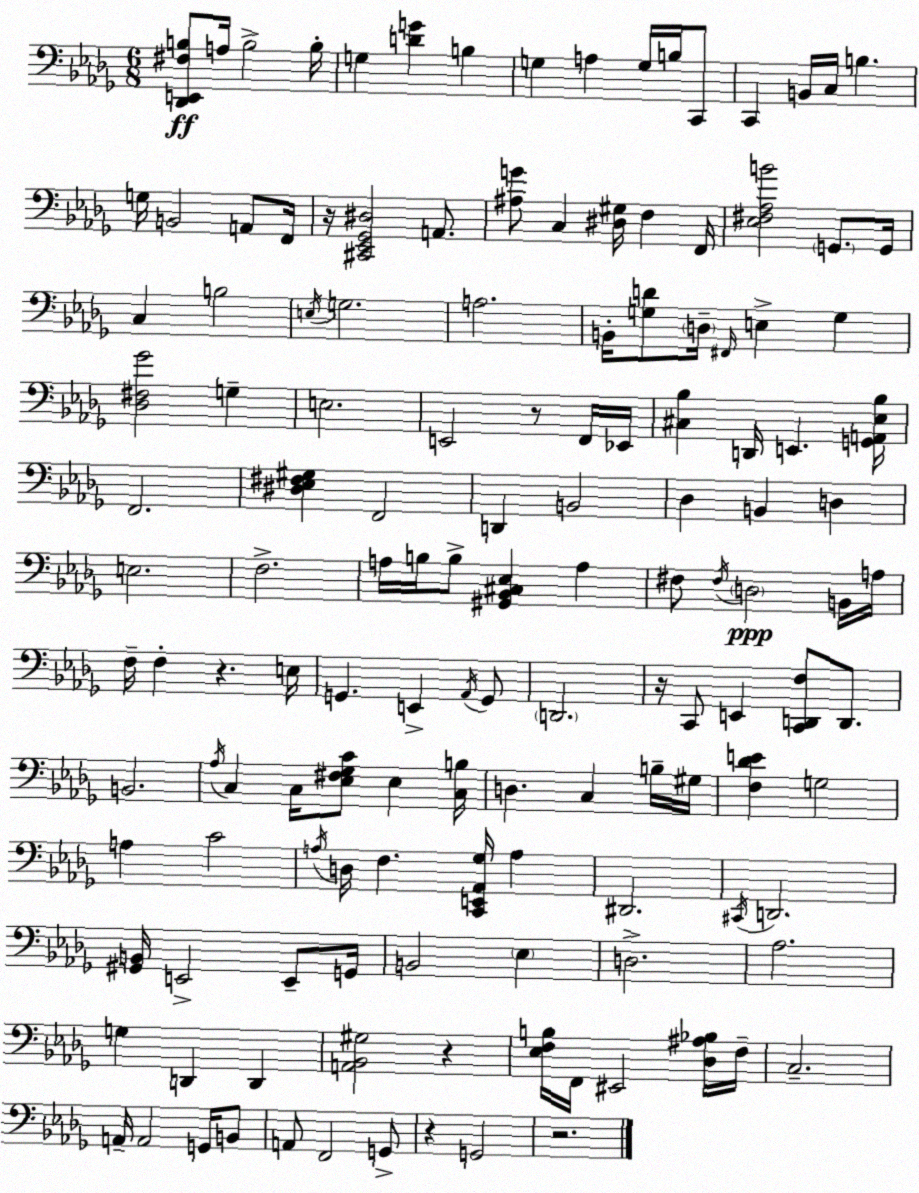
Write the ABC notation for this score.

X:1
T:
M:6/8
L:1/8
K:Bbm clef=bass
!ff![D,,=E,,^F,=B,] =A,/2 !accent!=B,4 .=B,/2 | =G,2 [=D=G]2 =B,2 | =G,2 =A,2 =G,/2 =B,/2 C,, | C,,2 =B,,/2 C,/2 =B,3 |
=G,/2 =B,,4 =A,, F,,/2 | z/2 [^C,,E,,G,,^D,]4 =A,,3/2 | [^A,=G] C,2 [^D,^G,]/2 F,2 F,,/2 | [E,^F,A,=B]4 =G,,3/2 =G,,/2 |
C,2 =B,4 | {/=E,/2} =G,6 | =A,6 | .=B,,/2 [=G,=D] !tenuto!=D,/2 {^F,,/2} !accent!=E,2 =G,2 |
[D,^F,G]4 !tenuto!=G,2 | =E,6 | =E,,4 z F,,/2 _E,,/2 | [^C,B,]2 =D,,/2 =E,,3 [=G,,=A,,_E,B,]/2 |
F,,6 | [^D,E,^F,^G,]2 =F,,4 | =D,,2 =B,,4 | D,2 =B,,2 =D,2 |
=E,6 | !accent!F,6 | =A,/2 =B,/2 !accent!=B, [^G,,_B,,^C,E,]2 =A,2 | ^F, {/^F,/2} !ppp!=D,4 =B,,/2 =A,/2 |
!tenuto!F,/2 .F,2 z3 =E,/2 | =G,,3 !accent!=E,,2 {/A,,/2} =G,, | =D,,6 | z/2 C,, =E,,2 [C,,=D,,F,] =D,,3/2 |
=B,,6 | {/A,/2} C,2 C,/2 [E,^F,G,C] E,2 [C,=B,]/2 | =D,3 C,2 !tenuto!=B,/2 ^G,/2 | [F,D=E]2 =G,4 |
=A,2 C4 | {/=A,/2} =D,/2 F,3 [C,,=E,,_A,,G,]/2 =A,2 | ^D,,6 | {/^C,,/2} =D,,6 |
[^G,,=B,,]/2 !accent!=E,,4 !tenuto!=E,, =G,,/2 | =B,,4 E,2 | !accent!=D,6 | A,6 |
=G,2 =D,,2 =D,,2 | [=A,,B,,^G,]4 z2 | [E,F,=B,]/2 F,,/2 ^E,,4 [D,^A,_B,]/2 !tenuto!F,/2 | !tenuto!C,6 |
!tenuto!=A,,/2 =A,,4 =G,,/2 =B,, | =A,, F,,4 !accent!=G,, | z2 =G,,4 | z6 |]